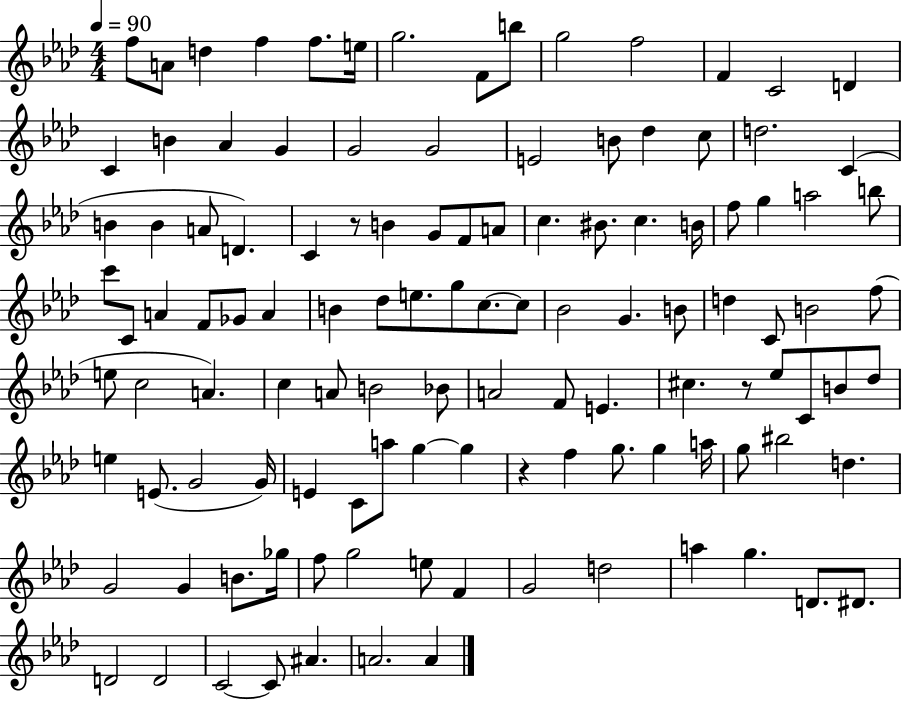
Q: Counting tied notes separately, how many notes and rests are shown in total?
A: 117